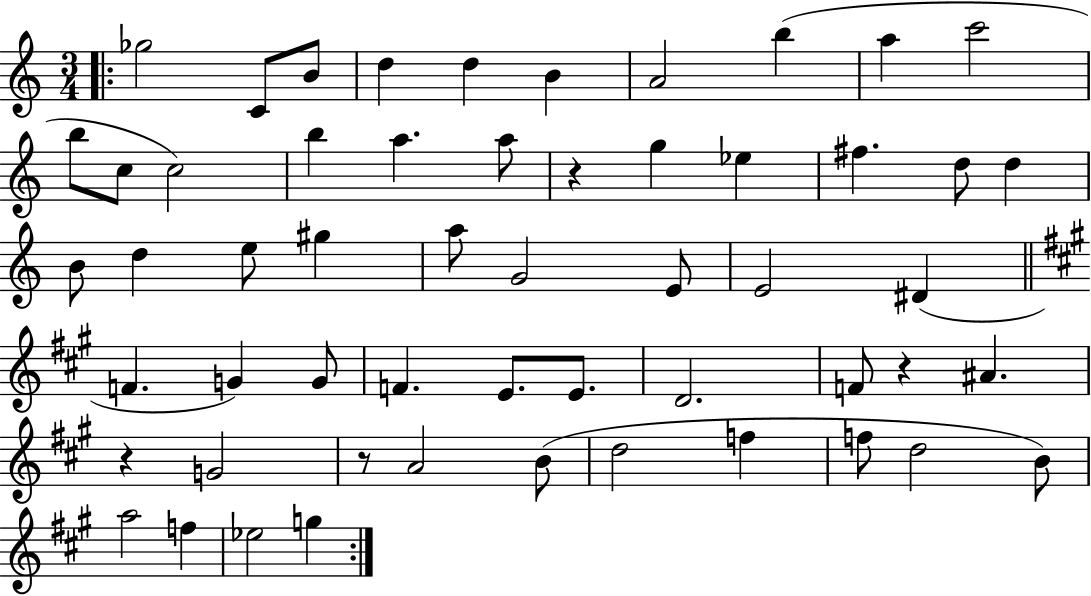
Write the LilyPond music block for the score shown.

{
  \clef treble
  \numericTimeSignature
  \time 3/4
  \key c \major
  \repeat volta 2 { \bar ".|:" ges''2 c'8 b'8 | d''4 d''4 b'4 | a'2 b''4( | a''4 c'''2 | \break b''8 c''8 c''2) | b''4 a''4. a''8 | r4 g''4 ees''4 | fis''4. d''8 d''4 | \break b'8 d''4 e''8 gis''4 | a''8 g'2 e'8 | e'2 dis'4( | \bar "||" \break \key a \major f'4. g'4) g'8 | f'4. e'8. e'8. | d'2. | f'8 r4 ais'4. | \break r4 g'2 | r8 a'2 b'8( | d''2 f''4 | f''8 d''2 b'8) | \break a''2 f''4 | ees''2 g''4 | }
}